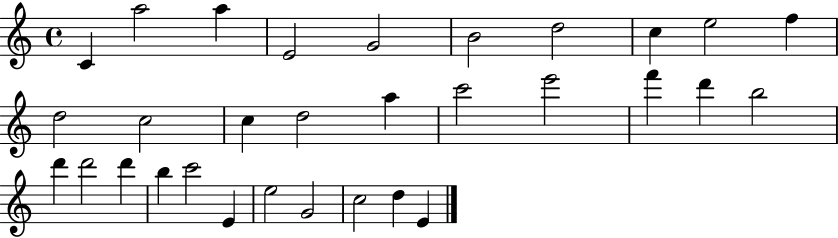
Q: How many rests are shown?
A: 0